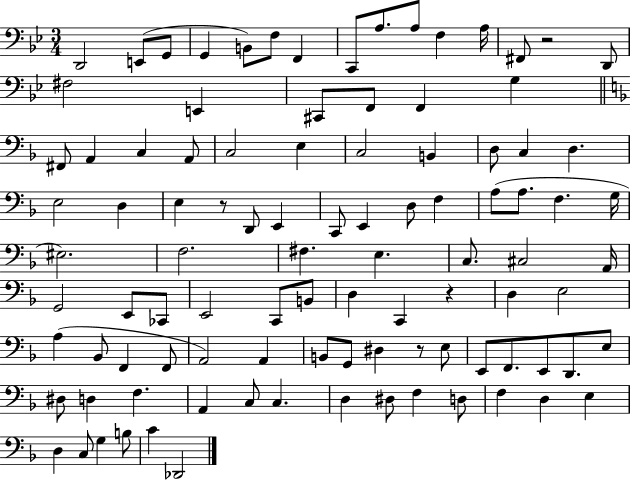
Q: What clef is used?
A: bass